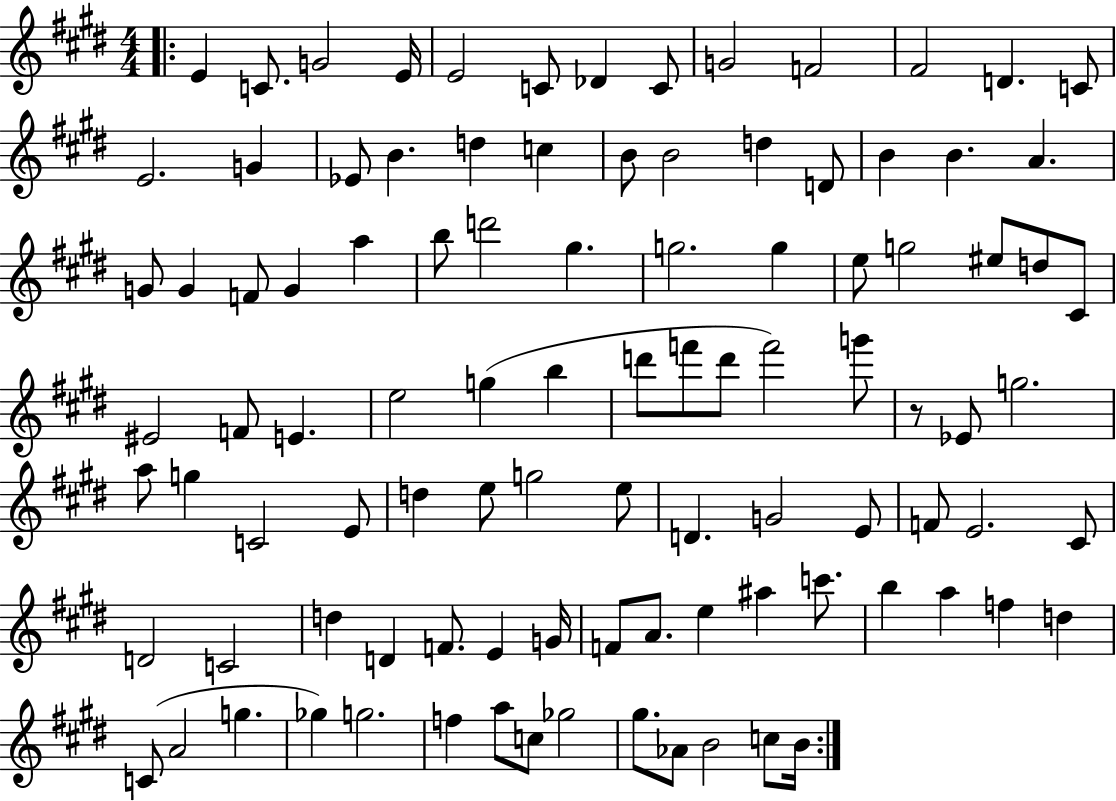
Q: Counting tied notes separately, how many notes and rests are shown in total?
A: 99